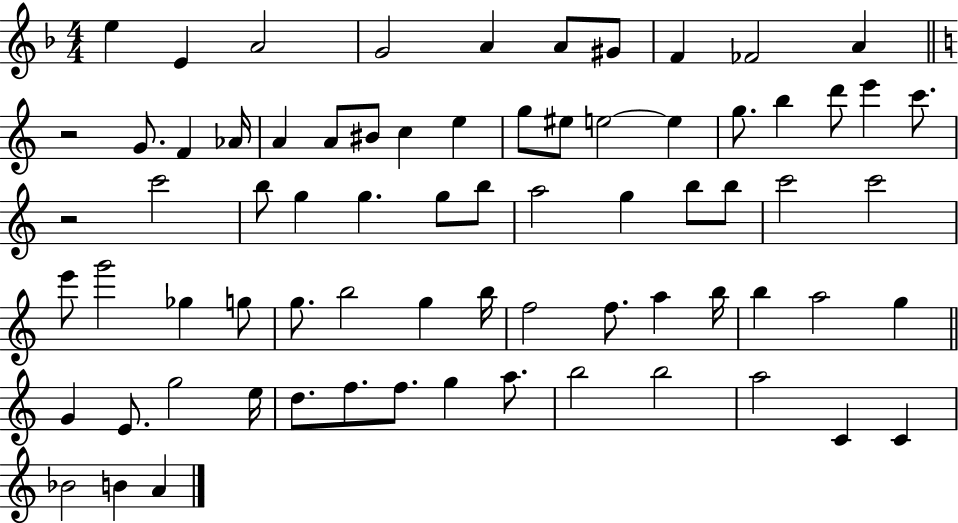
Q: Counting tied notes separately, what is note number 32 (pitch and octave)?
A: G5